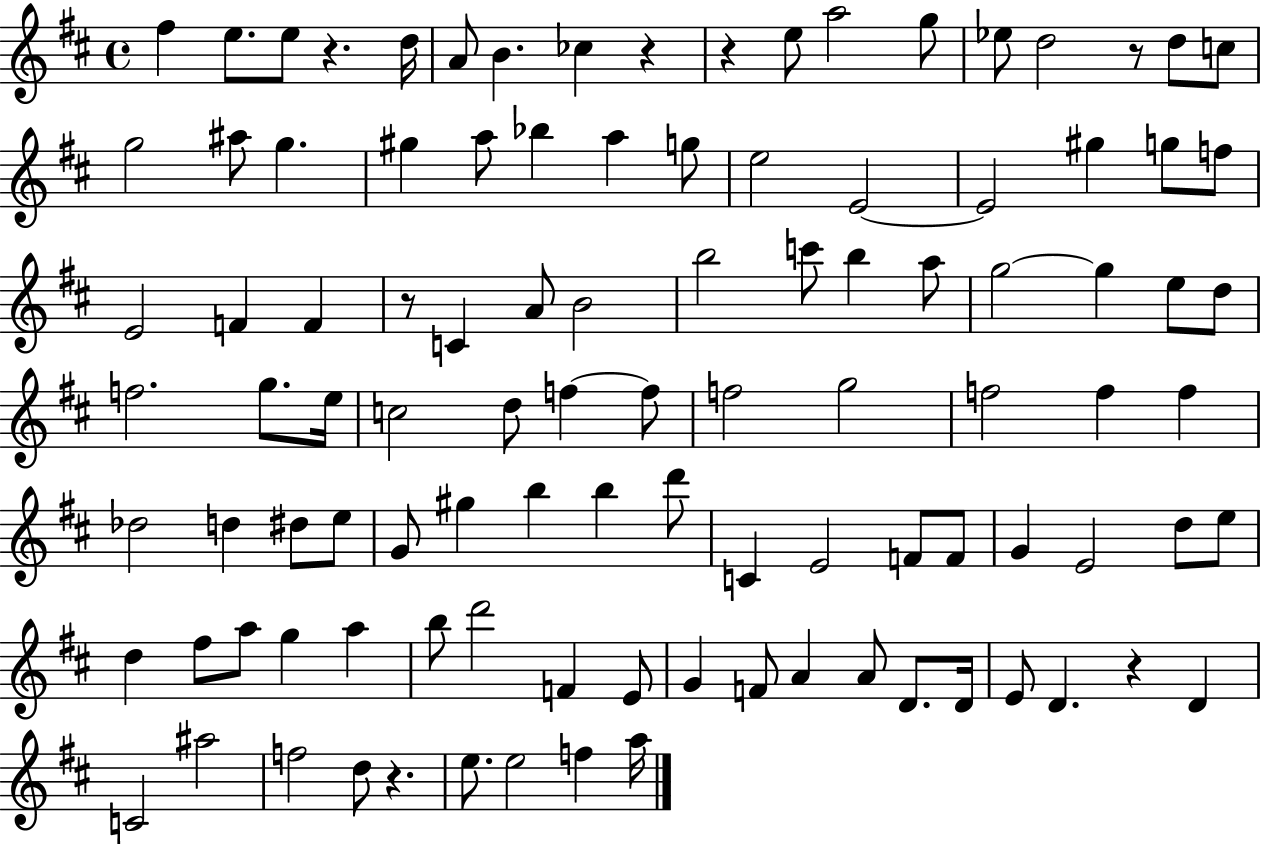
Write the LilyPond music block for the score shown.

{
  \clef treble
  \time 4/4
  \defaultTimeSignature
  \key d \major
  fis''4 e''8. e''8 r4. d''16 | a'8 b'4. ces''4 r4 | r4 e''8 a''2 g''8 | ees''8 d''2 r8 d''8 c''8 | \break g''2 ais''8 g''4. | gis''4 a''8 bes''4 a''4 g''8 | e''2 e'2~ | e'2 gis''4 g''8 f''8 | \break e'2 f'4 f'4 | r8 c'4 a'8 b'2 | b''2 c'''8 b''4 a''8 | g''2~ g''4 e''8 d''8 | \break f''2. g''8. e''16 | c''2 d''8 f''4~ f''8 | f''2 g''2 | f''2 f''4 f''4 | \break des''2 d''4 dis''8 e''8 | g'8 gis''4 b''4 b''4 d'''8 | c'4 e'2 f'8 f'8 | g'4 e'2 d''8 e''8 | \break d''4 fis''8 a''8 g''4 a''4 | b''8 d'''2 f'4 e'8 | g'4 f'8 a'4 a'8 d'8. d'16 | e'8 d'4. r4 d'4 | \break c'2 ais''2 | f''2 d''8 r4. | e''8. e''2 f''4 a''16 | \bar "|."
}